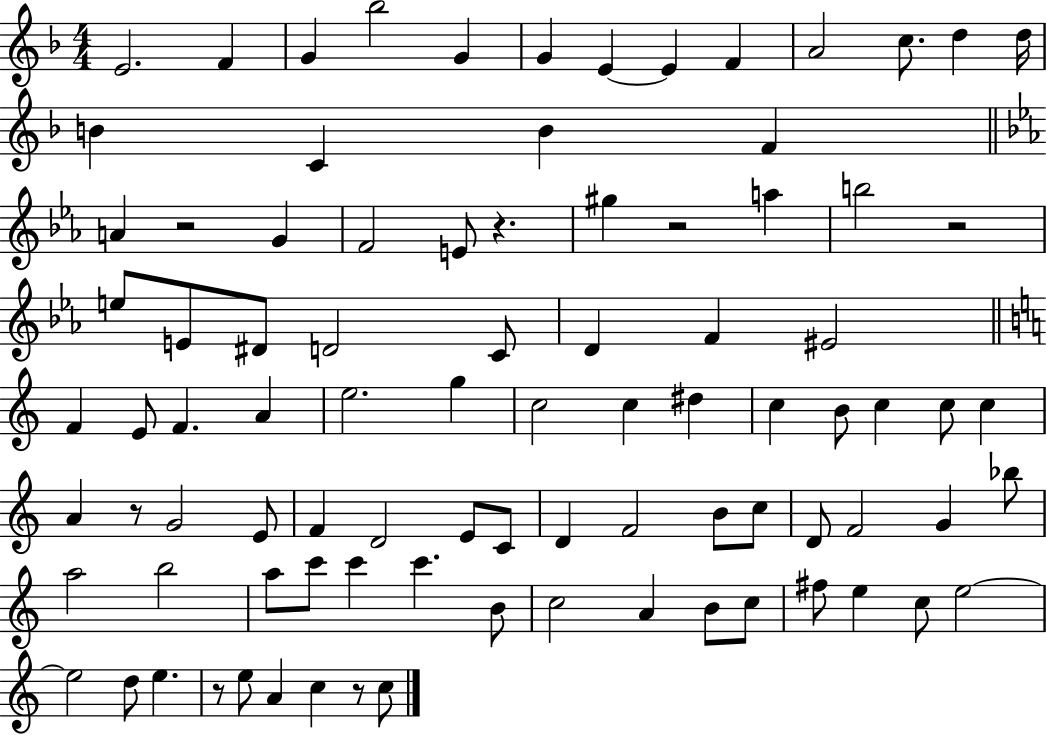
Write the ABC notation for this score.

X:1
T:
M:4/4
L:1/8
K:F
E6 F2 | G2 b4 G2 | G2 E2- E2 F2 | A4 c3/2 d2 d/2 |
=B2 C2 =B2 F2 ||
K:Eb
=A2 z4 G2 | F4 =E z3 | ^g2 z4 =a2 | =b4 z4 |
=e =E ^D =D4 C | D2 F2 ^E4 ||
K:Am
F2 E F3 A2 | e6 g2 | c4 c2 ^d2 | c2 B c2 c c2 |
A2 z G4 E | F2 D4 E C | D2 F4 B c | D F4 G2 _b |
a4 b4 | a c' c'2 c'3 B | c4 A2 B c | ^f e2 c e4- |
e4 d e3 | z e A2 c2 z c |]